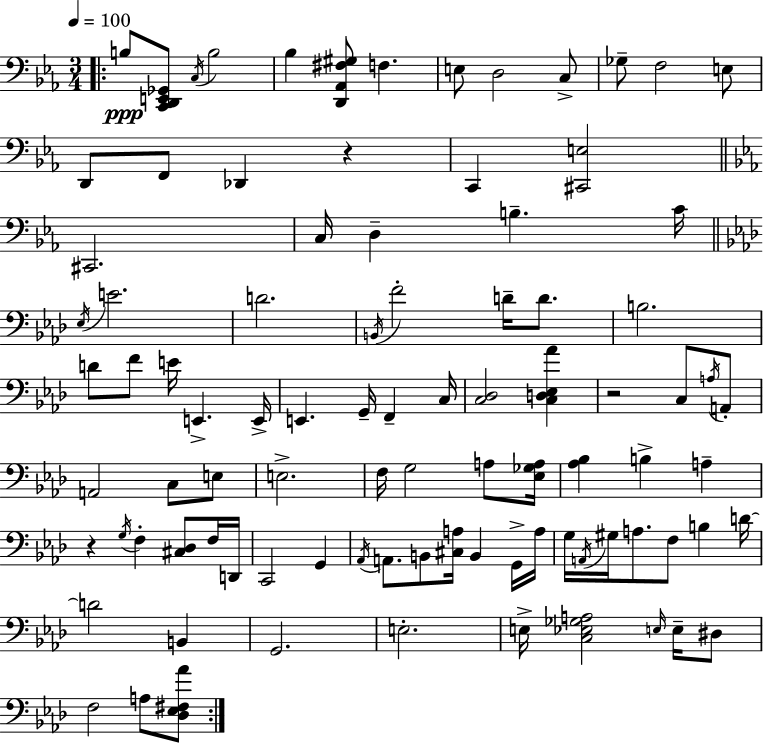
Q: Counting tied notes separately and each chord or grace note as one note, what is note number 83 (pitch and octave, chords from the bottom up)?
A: [C3,Eb3,Gb3,A3]